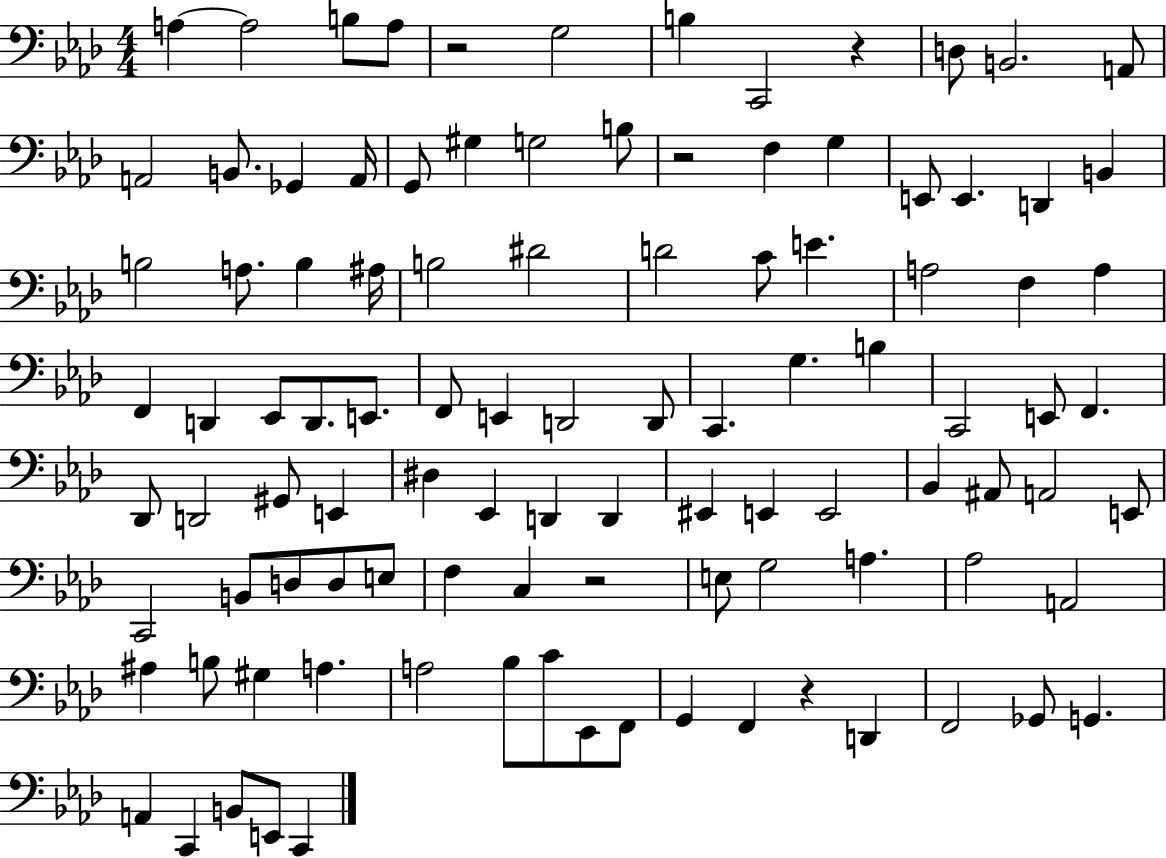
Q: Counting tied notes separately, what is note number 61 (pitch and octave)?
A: E2